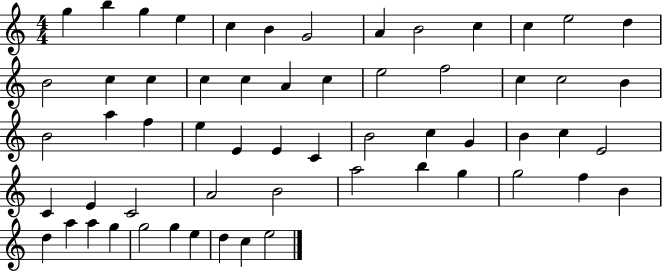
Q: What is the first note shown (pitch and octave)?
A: G5